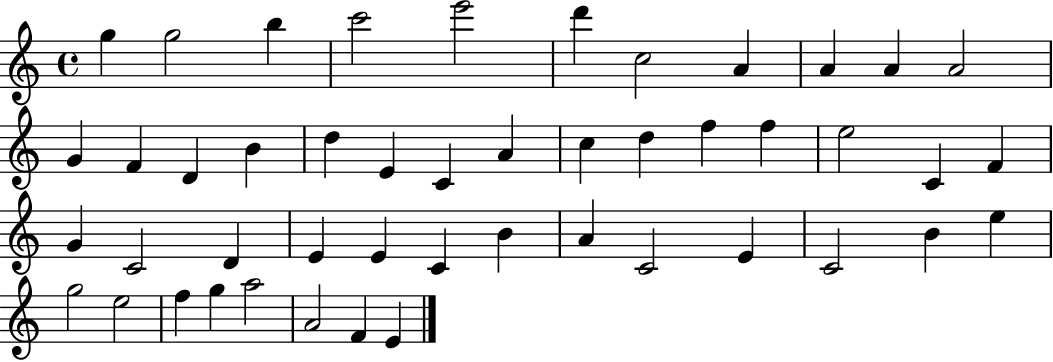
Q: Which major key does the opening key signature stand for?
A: C major